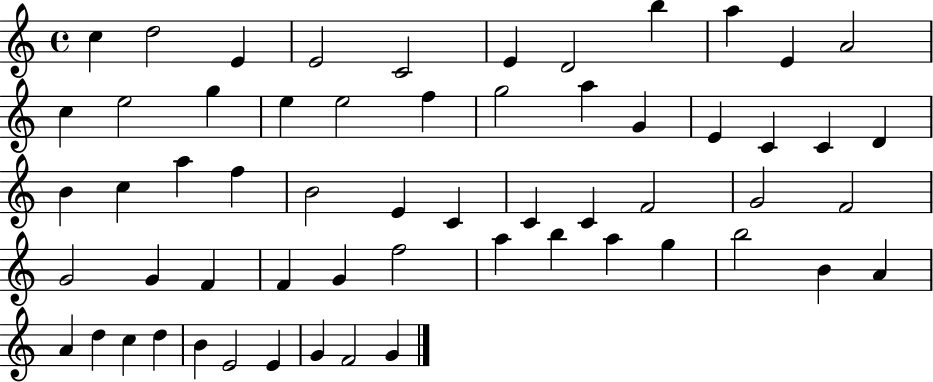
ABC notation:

X:1
T:
M:C
L:1/8
K:C
c2 d4 E2 | E4 C4 | E2 D4 b2 | a2 E2 A4 |
c2 e4 g2 | e2 e4 f2 | g4 a2 G2 | E2 C2 C2 D2 |
B2 c2 a2 f2 | B4 E2 C2 | C2 C2 F4 | G4 F4 |
G4 G2 F2 | F2 G2 f4 | a2 b2 a2 g2 | b4 B2 A2 |
A2 d2 c2 d2 | B2 E4 E2 | G2 F4 G2 |]